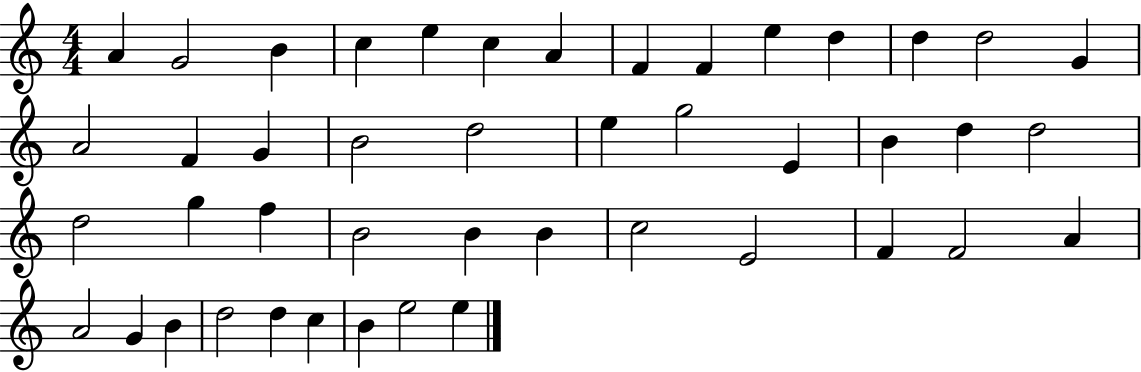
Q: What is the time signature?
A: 4/4